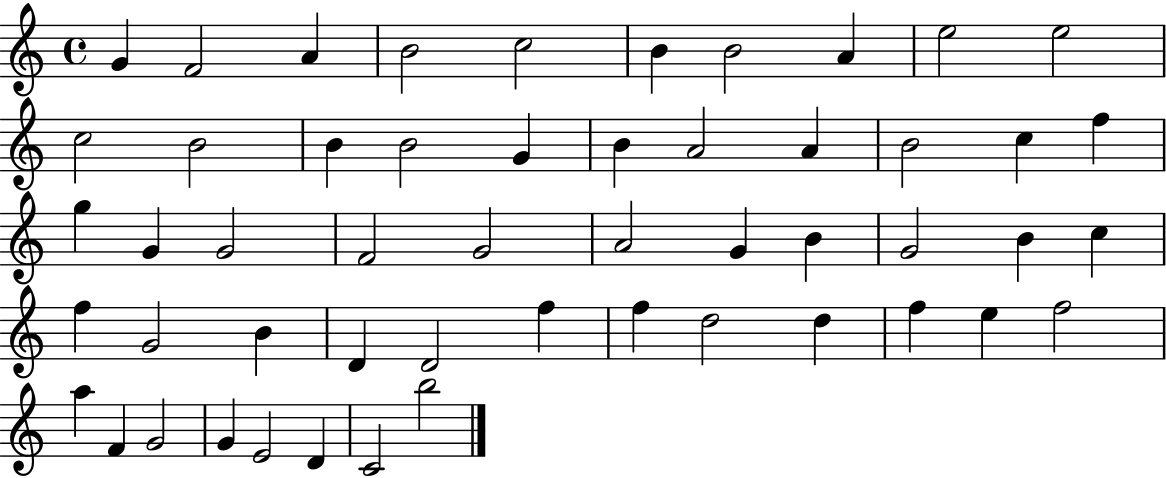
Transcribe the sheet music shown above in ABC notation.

X:1
T:
M:C
L:1/8
K:C
G2 F4 A2 | B4 c4 | B2 B4 A2 | e4 e4 |
c4 B4 | B2 B4 G2 | B2 A4 A2 | B4 c2 f2 |
g2 G2 G4 | F4 G4 | A4 G2 B2 | G4 B2 c2 |
f2 G4 B2 | D2 D4 f2 | f2 d4 d2 | f2 e2 f4 |
a2 F2 G4 | G2 E4 D2 | C4 b4 |]